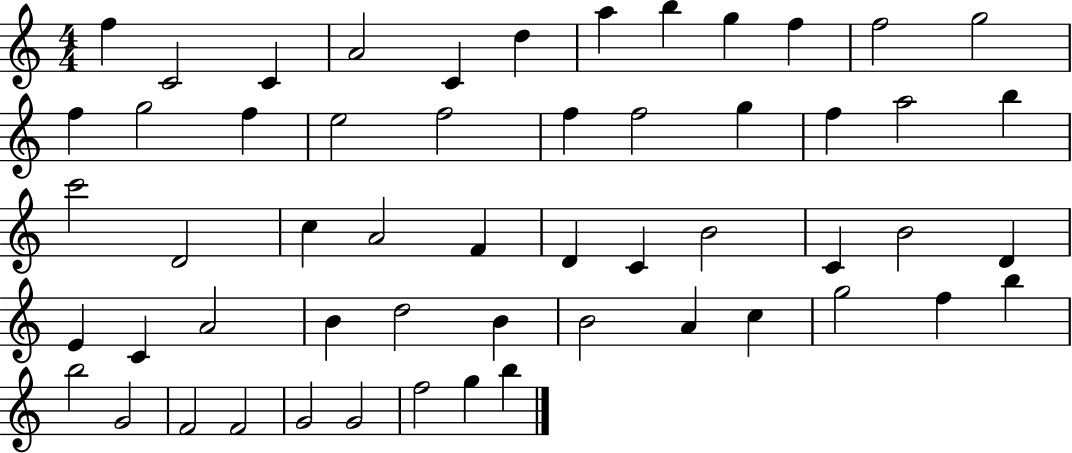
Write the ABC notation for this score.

X:1
T:
M:4/4
L:1/8
K:C
f2 C4 C2 | A4 C2 d2 | a2 b2 g2 f2 | f4 g4 |
f2 g4 f2 | e4 f4 | f2 f4 g2 | f2 a4 b2 |
c'4 D4 | c2 A4 F2 | D2 C2 B4 | C2 B4 D2 |
E2 C2 A4 | B2 d4 B2 | B4 A2 c2 | g4 f2 b2 |
b4 G4 | F4 F4 | G4 G4 | f4 g2 b2 |]